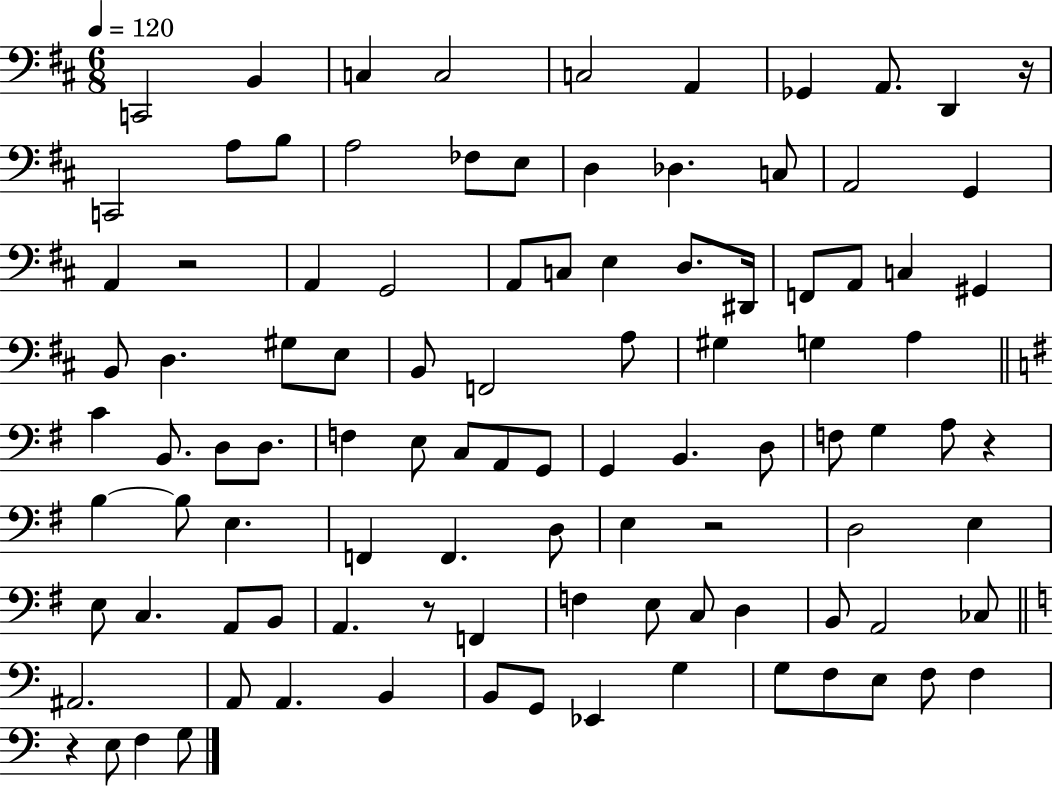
{
  \clef bass
  \numericTimeSignature
  \time 6/8
  \key d \major
  \tempo 4 = 120
  c,2 b,4 | c4 c2 | c2 a,4 | ges,4 a,8. d,4 r16 | \break c,2 a8 b8 | a2 fes8 e8 | d4 des4. c8 | a,2 g,4 | \break a,4 r2 | a,4 g,2 | a,8 c8 e4 d8. dis,16 | f,8 a,8 c4 gis,4 | \break b,8 d4. gis8 e8 | b,8 f,2 a8 | gis4 g4 a4 | \bar "||" \break \key g \major c'4 b,8. d8 d8. | f4 e8 c8 a,8 g,8 | g,4 b,4. d8 | f8 g4 a8 r4 | \break b4~ b8 e4. | f,4 f,4. d8 | e4 r2 | d2 e4 | \break e8 c4. a,8 b,8 | a,4. r8 f,4 | f4 e8 c8 d4 | b,8 a,2 ces8 | \break \bar "||" \break \key c \major ais,2. | a,8 a,4. b,4 | b,8 g,8 ees,4 g4 | g8 f8 e8 f8 f4 | \break r4 e8 f4 g8 | \bar "|."
}